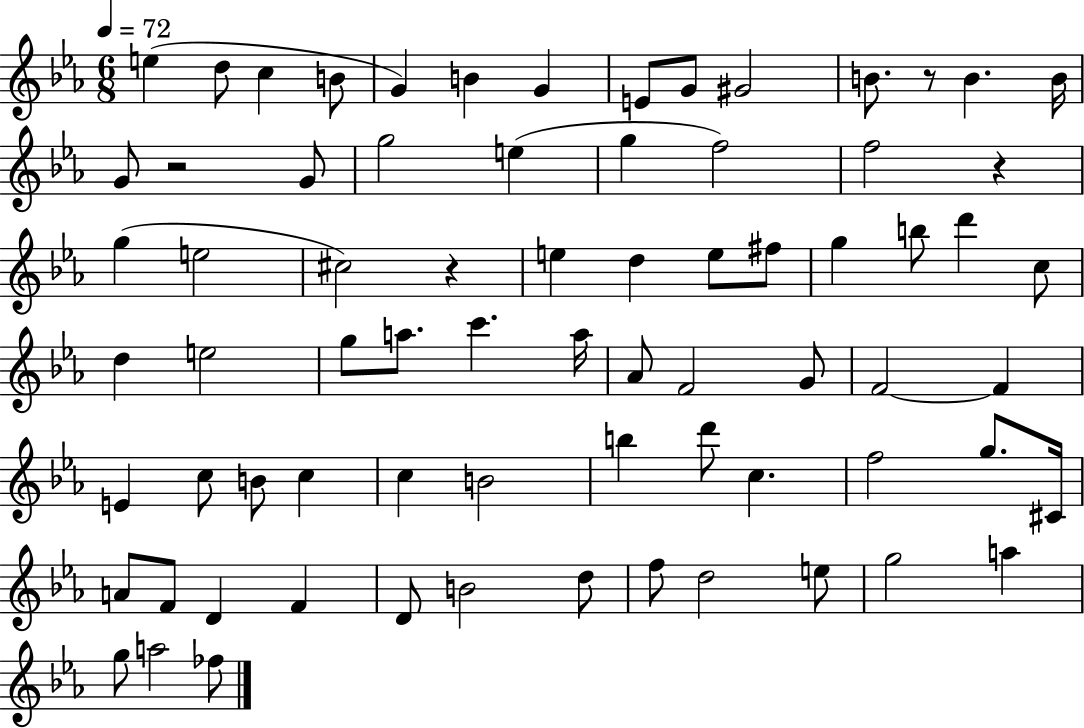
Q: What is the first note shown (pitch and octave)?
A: E5